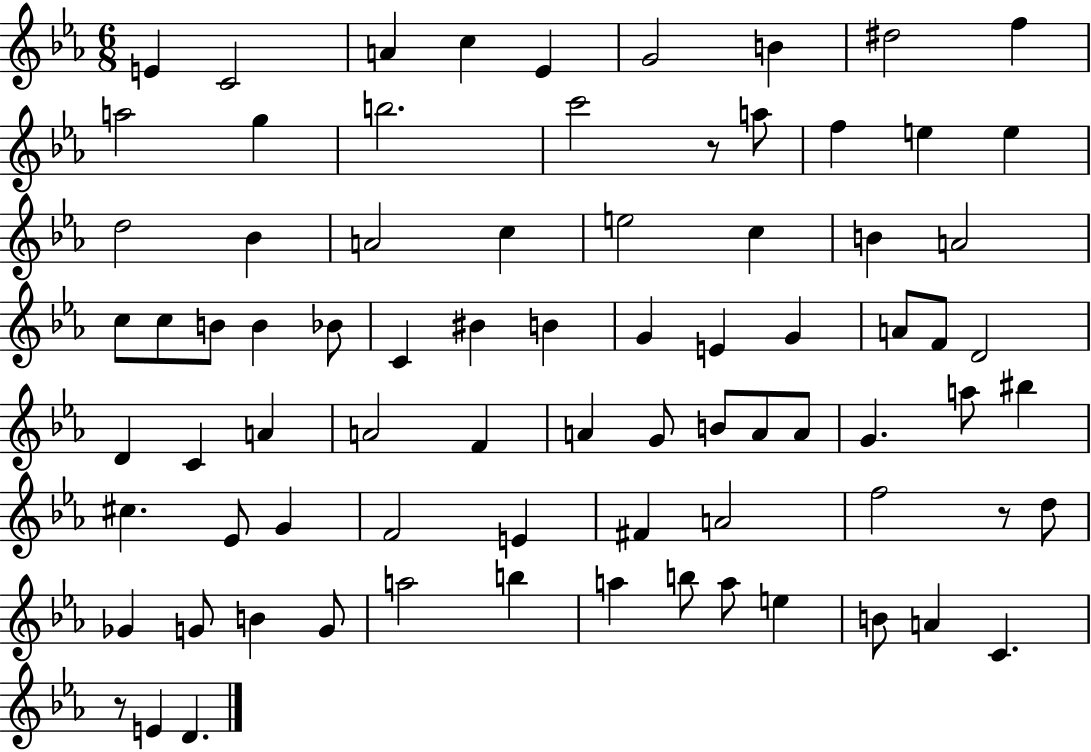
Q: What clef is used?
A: treble